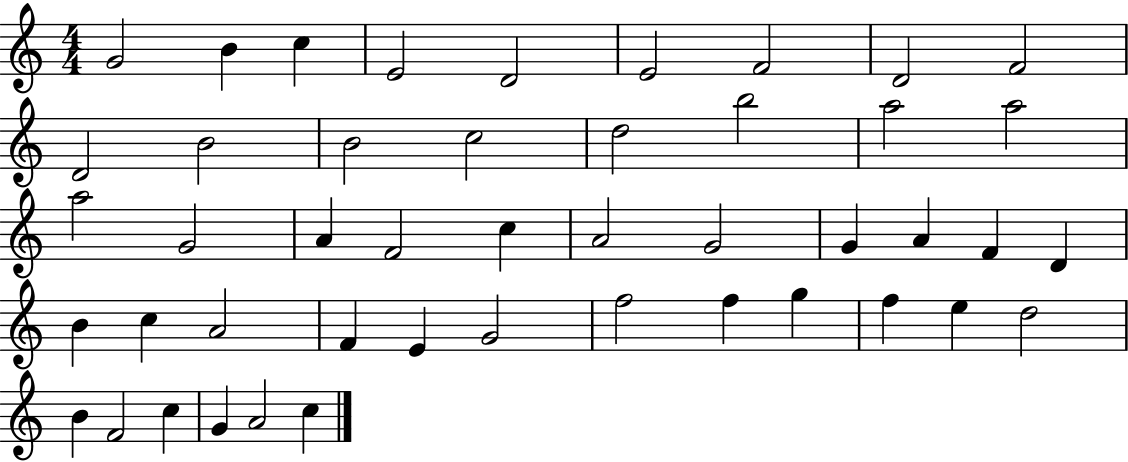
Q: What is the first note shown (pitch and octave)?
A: G4